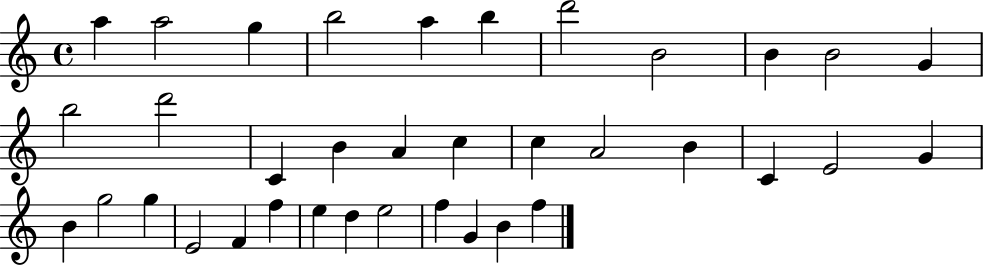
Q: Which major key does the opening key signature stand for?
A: C major